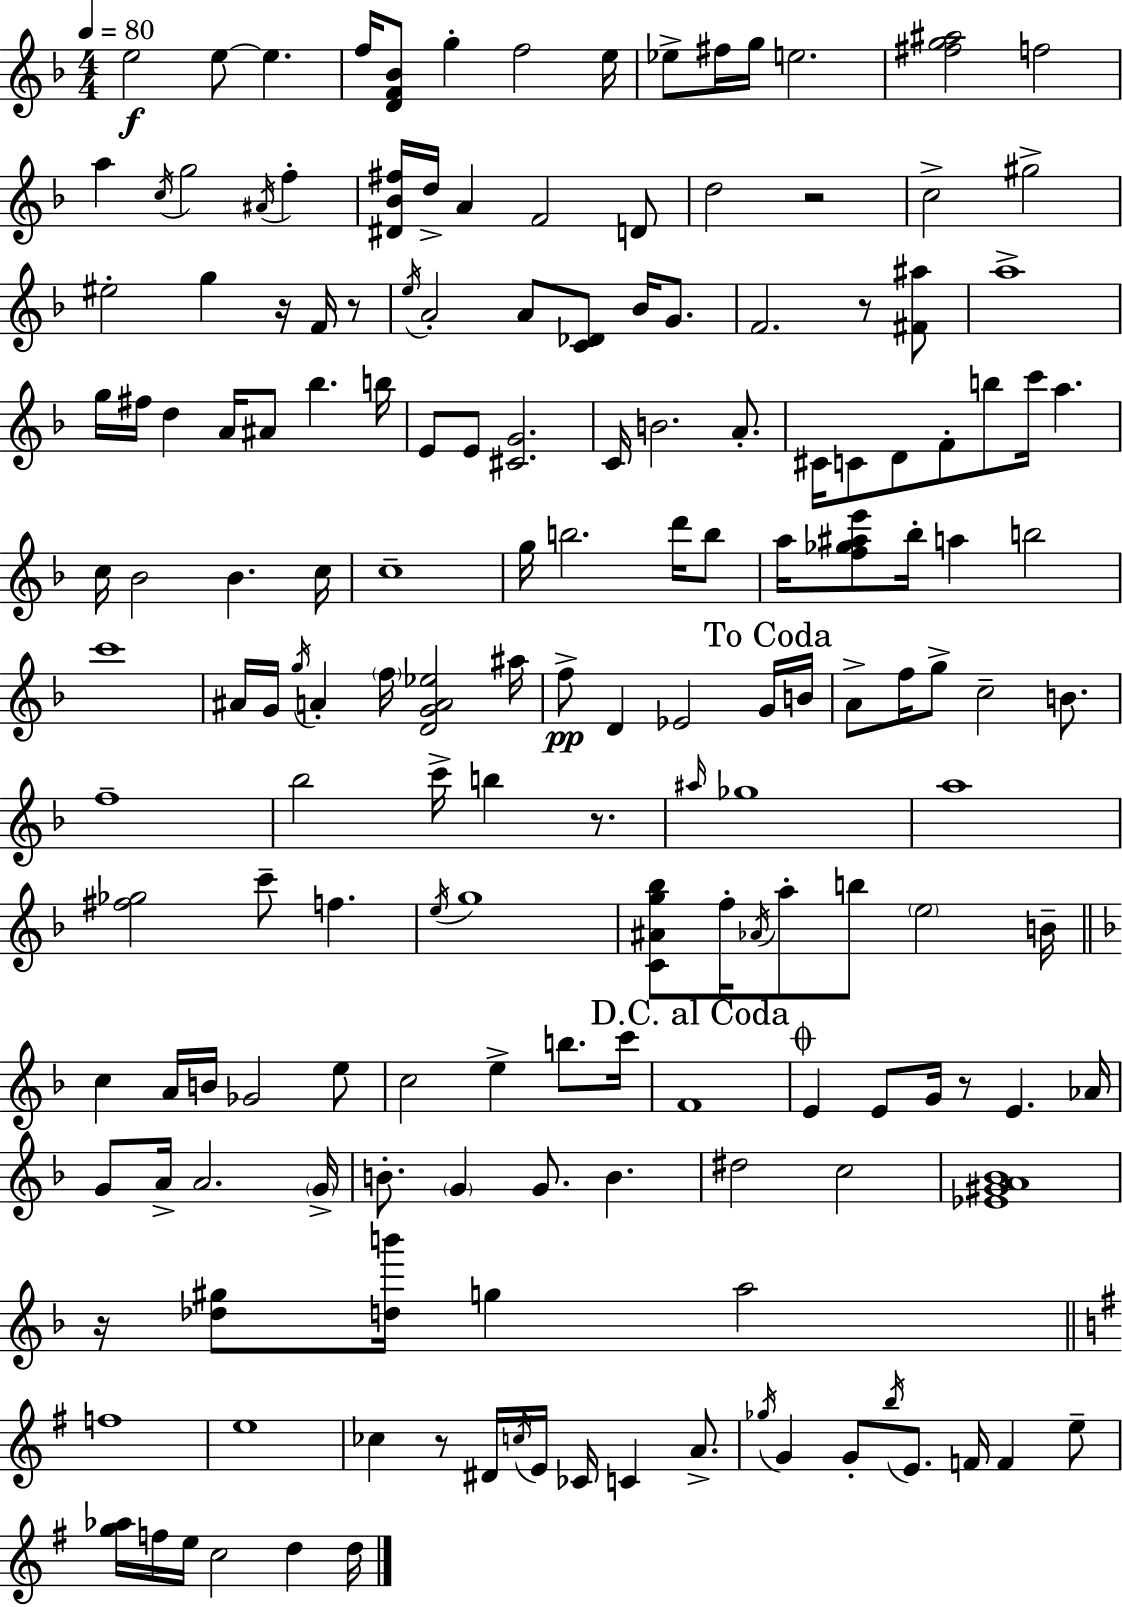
E5/h E5/e E5/q. F5/s [D4,F4,Bb4]/e G5/q F5/h E5/s Eb5/e F#5/s G5/s E5/h. [F#5,G5,A#5]/h F5/h A5/q {C5/s} G5/h {A#4/s} F5/q [D#4,Bb4,F#5]/s D5/s A4/q F4/h D4/e D5/h R/h C5/h G#5/h E#5/h G5/q R/s F4/s R/e {E5/s} A4/h A4/e [C4,Db4]/e Bb4/s G4/e. F4/h. R/e [F#4,A#5]/e A5/w G5/s F#5/s D5/q A4/s A#4/e Bb5/q. B5/s E4/e E4/e [C#4,G4]/h. C4/s B4/h. A4/e. C#4/s C4/e D4/e F4/e B5/e C6/s A5/q. C5/s Bb4/h Bb4/q. C5/s C5/w G5/s B5/h. D6/s B5/e A5/s [F5,Gb5,A#5,E6]/e Bb5/s A5/q B5/h C6/w A#4/s G4/s {G5/s} A4/q F5/s [D4,G4,A4,Eb5]/h A#5/s F5/e D4/q Eb4/h G4/s B4/s A4/e F5/s G5/e C5/h B4/e. F5/w Bb5/h C6/s B5/q R/e. {A#5/s} Gb5/w A5/w [F#5,Gb5]/h C6/e F5/q. {E5/s} G5/w [C4,A#4,G5,Bb5]/e F5/s {Ab4/s} A5/e B5/e E5/h B4/s C5/q A4/s B4/s Gb4/h E5/e C5/h E5/q B5/e. C6/s F4/w E4/q E4/e G4/s R/e E4/q. Ab4/s G4/e A4/s A4/h. G4/s B4/e. G4/q G4/e. B4/q. D#5/h C5/h [Eb4,G#4,A4,Bb4]/w R/s [Db5,G#5]/e [D5,B6]/s G5/q A5/h F5/w E5/w Cb5/q R/e D#4/s {C5/s} E4/s Cb4/s C4/q A4/e. {Gb5/s} G4/q G4/e {B5/s} E4/e. F4/s F4/q E5/e [G5,Ab5]/s F5/s E5/s C5/h D5/q D5/s